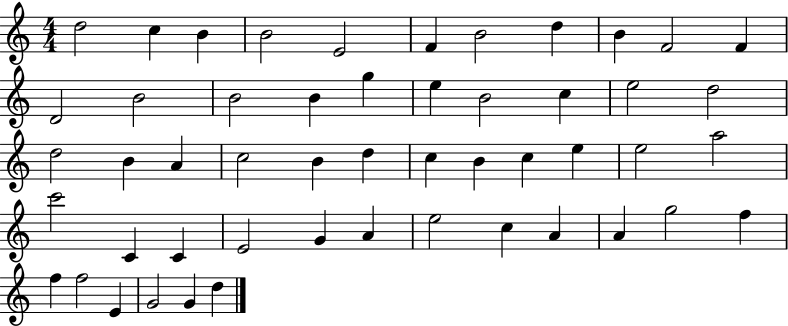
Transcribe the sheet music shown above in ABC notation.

X:1
T:
M:4/4
L:1/8
K:C
d4 c2 B2 | B4 E4 | F2 B4 d2 | B2 F4 F2 |
D4 B4 | B4 B2 g2 | e2 B4 c2 | e4 d4 |
d4 B2 A2 | c4 B2 d2 | c2 B2 c2 e2 | e4 a4 |
c'4 C2 C2 | E4 G2 A2 | e4 c2 A2 | A2 g4 f2 |
f2 f4 E2 | G4 G2 d2 |]